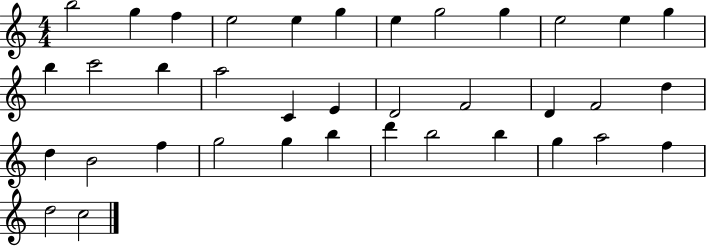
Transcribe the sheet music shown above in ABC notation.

X:1
T:
M:4/4
L:1/8
K:C
b4 g2 f2 | e4 e2 g2 | e2 g4 g2 | e4 e2 g2 |
b2 c'4 b2 | a4 C2 E2 | D4 F4 | D2 F4 d2 |
d2 B4 f2 | g4 g2 b2 | d'2 b4 b2 | g2 a4 f2 |
d4 c4 |]